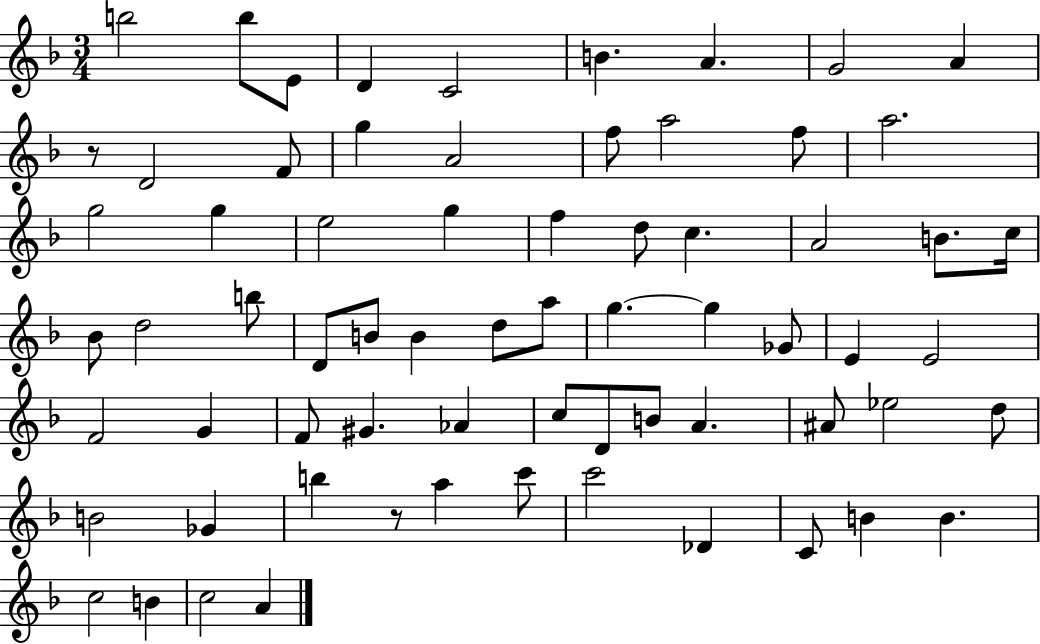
{
  \clef treble
  \numericTimeSignature
  \time 3/4
  \key f \major
  b''2 b''8 e'8 | d'4 c'2 | b'4. a'4. | g'2 a'4 | \break r8 d'2 f'8 | g''4 a'2 | f''8 a''2 f''8 | a''2. | \break g''2 g''4 | e''2 g''4 | f''4 d''8 c''4. | a'2 b'8. c''16 | \break bes'8 d''2 b''8 | d'8 b'8 b'4 d''8 a''8 | g''4.~ g''4 ges'8 | e'4 e'2 | \break f'2 g'4 | f'8 gis'4. aes'4 | c''8 d'8 b'8 a'4. | ais'8 ees''2 d''8 | \break b'2 ges'4 | b''4 r8 a''4 c'''8 | c'''2 des'4 | c'8 b'4 b'4. | \break c''2 b'4 | c''2 a'4 | \bar "|."
}